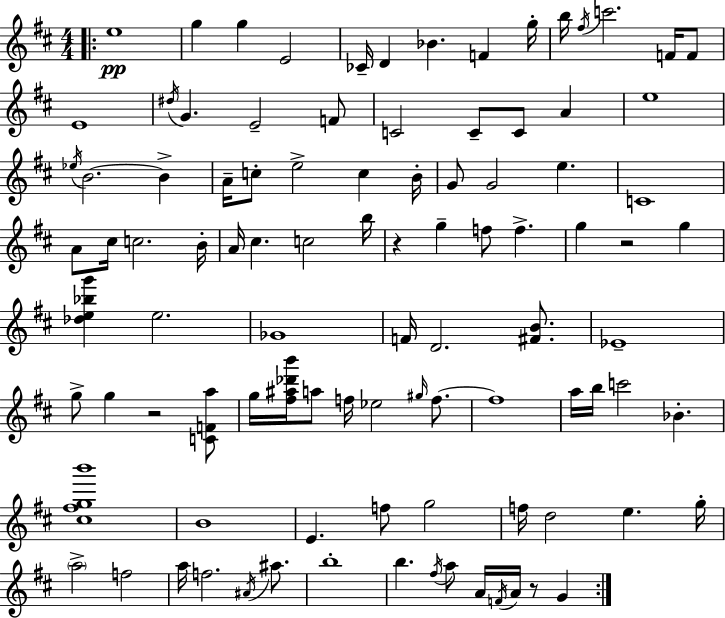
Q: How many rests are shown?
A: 4